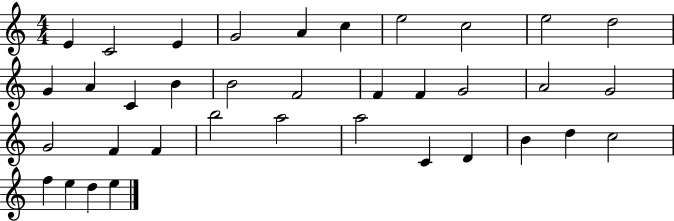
{
  \clef treble
  \numericTimeSignature
  \time 4/4
  \key c \major
  e'4 c'2 e'4 | g'2 a'4 c''4 | e''2 c''2 | e''2 d''2 | \break g'4 a'4 c'4 b'4 | b'2 f'2 | f'4 f'4 g'2 | a'2 g'2 | \break g'2 f'4 f'4 | b''2 a''2 | a''2 c'4 d'4 | b'4 d''4 c''2 | \break f''4 e''4 d''4 e''4 | \bar "|."
}